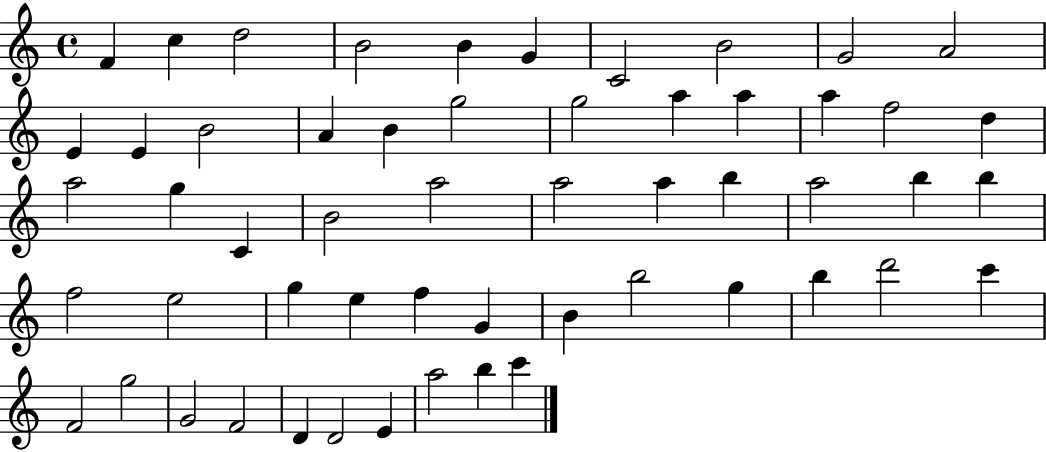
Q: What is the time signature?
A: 4/4